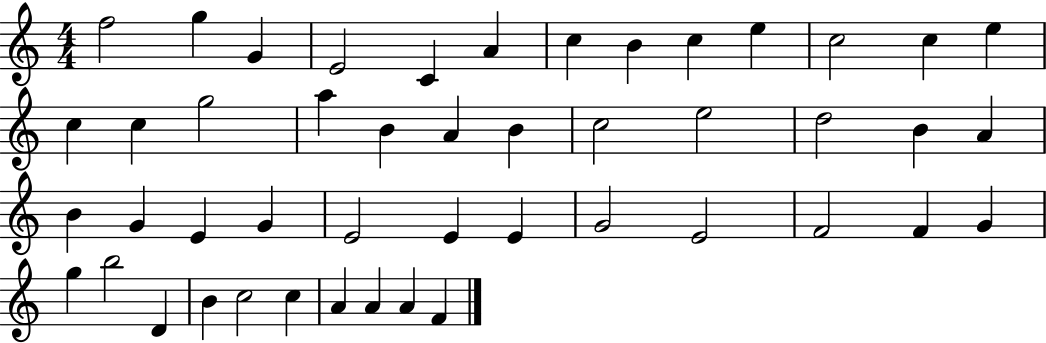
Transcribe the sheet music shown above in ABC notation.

X:1
T:
M:4/4
L:1/8
K:C
f4 g2 G2 | E4 C2 A2 | c2 B2 c2 e2 | c4 c2 e2 |
c2 c2 g4 | a2 B2 A2 B2 | c4 e4 | d4 B2 A2 |
B2 G2 E2 G2 | E4 E2 E2 | G4 E4 | F4 F2 G2 |
g2 b4 D2 | B2 c4 c2 | A2 A2 A2 F2 |]